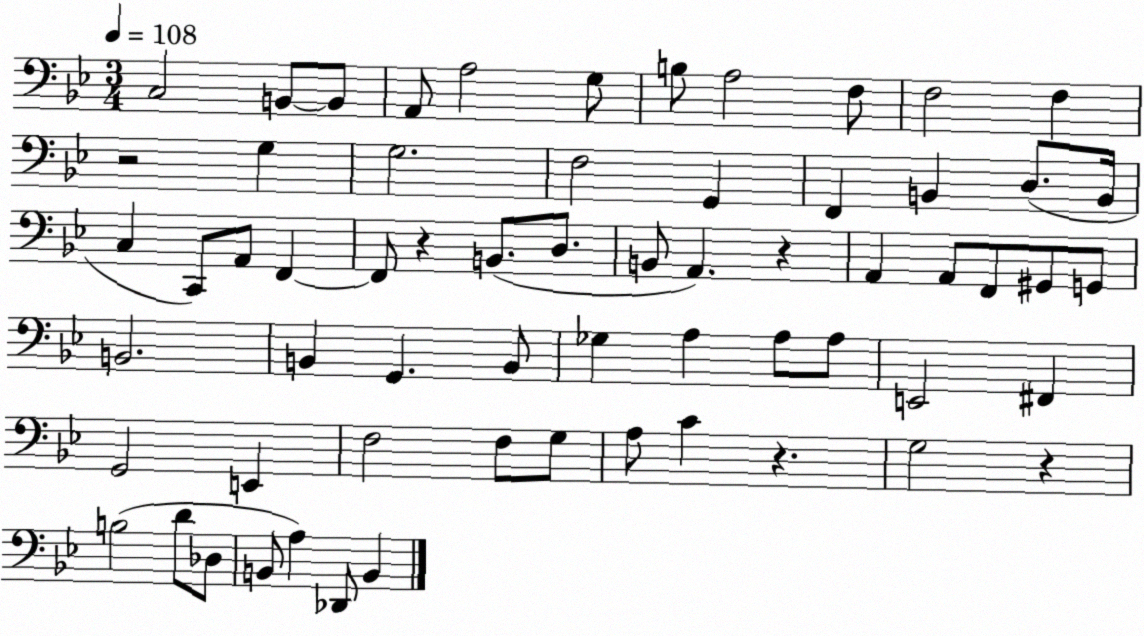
X:1
T:
M:3/4
L:1/8
Q:1/4=108
K:Bb clef=bass
C,4 =B,,- =B,, | A,, A,4 G, | =B, A,4 F, | F,4 F,2 |
z4 G,2 | G,6 | F,4 G,,2 | F,,2 =B,,2 (D,3/2 =B,,/2 |
C,2 C,,) A,, F,,2- | F,, z2 (=B,,3/2 D,3/2 | =B,, A,,3) z2 | A,,2 A,, F,, ^G,, =G,, |
=B,,6 | =B,,2 G,,3 =B,, | _G,2 A,2 A, A, | =E,,4 ^F,,2 |
G,,4 =E,,2 | F,4 F, G, | A, C2 z3 | G,4 z2 |
(=B,4 D _D, | =B,, A,2) _D,, =B,,2 |]